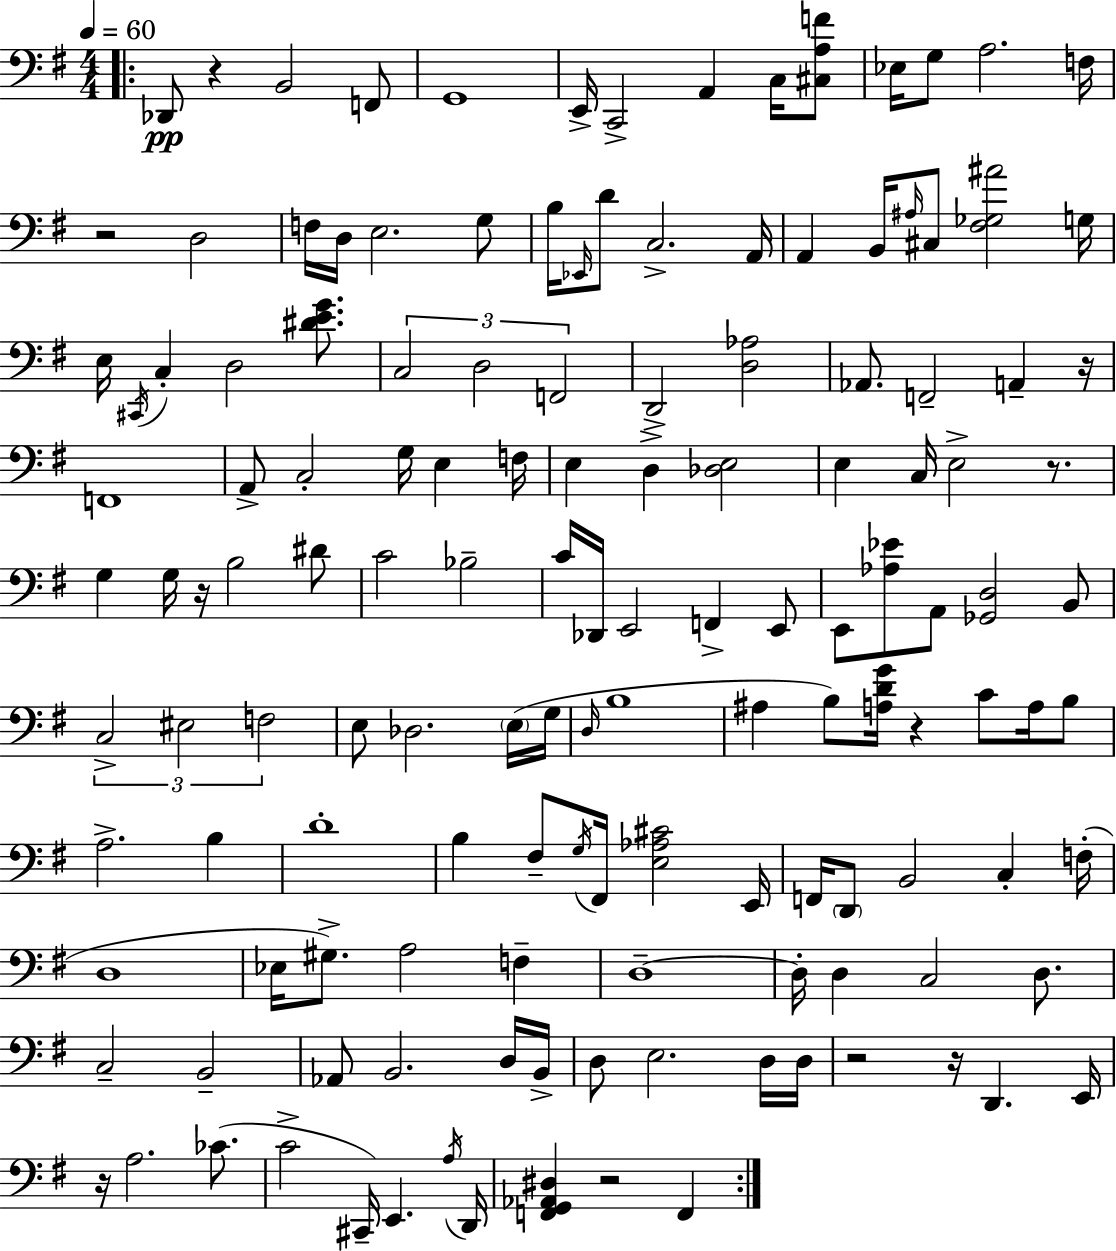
{
  \clef bass
  \numericTimeSignature
  \time 4/4
  \key e \minor
  \tempo 4 = 60
  \repeat volta 2 { \bar ".|:" des,8\pp r4 b,2 f,8 | g,1 | e,16-> c,2-> a,4 c16 <cis a f'>8 | ees16 g8 a2. f16 | \break r2 d2 | f16 d16 e2. g8 | b16 \grace { ees,16 } d'8 c2.-> a,16 | a,4 b,16 \grace { ais16 } cis8 <fis ges ais'>2 g16 | \break e16 \acciaccatura { cis,16 } c4-. d2 <dis' e' g'>8. | \tuplet 3/2 { c2 d2 f,2 } | d,2-> <d aes>2 | aes,8. f,2-- a,4-- r16 | \break f,1 | a,8-> c2-. g16 e4 f16 | e4 d4-> <des e>2 | e4 c16 e2-> r8. | \break g4 g16 r16 b2 dis'8 | c'2 bes2-- | c'16 des,16 e,2 f,4-> e,8 | e,8 <aes ees'>8 a,8 <ges, d>2 b,8 | \break \tuplet 3/2 { c2-> eis2 f2 } | e8 des2. \parenthesize e16( g16 | \grace { d16 } b1 | ais4 b8) <a d' g'>16 r4 c'8 a16 b8 | \break a2.-> b4 | d'1-. | b4 fis8-- \acciaccatura { g16 } fis,16 <e aes cis'>2 e,16 | f,16 \parenthesize d,8 b,2 c4-. f16-.( | \break d1 | ees16 gis8.->) a2 f4-- | d1--~ | d16-. d4 c2 d8. | \break c2-- b,2-- | aes,8 b,2. d16 b,16-> | d8 e2. d16 d16 | r2 r16 d,4. e,16 | \break r16 a2. ces'8.( | c'2-> cis,16--) e,4. \acciaccatura { a16 } d,16 | <f, g, aes, dis>4 r2 f,4 | }
}